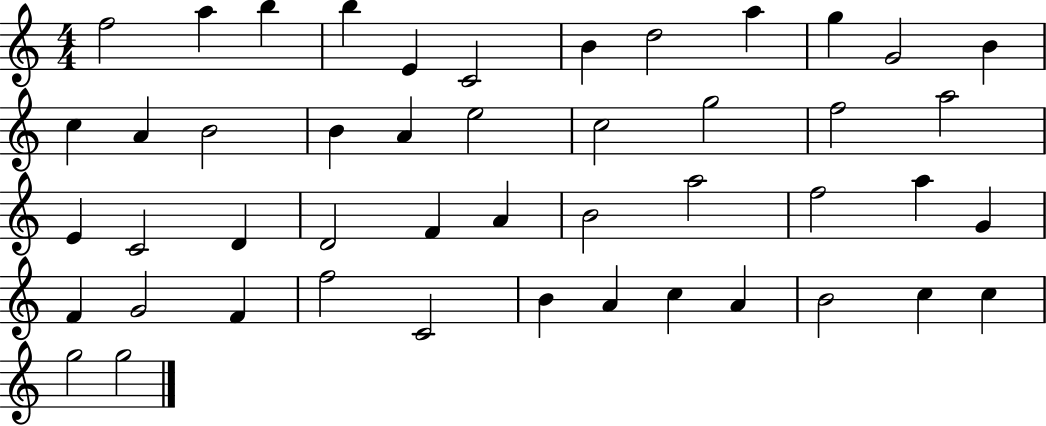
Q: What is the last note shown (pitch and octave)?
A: G5